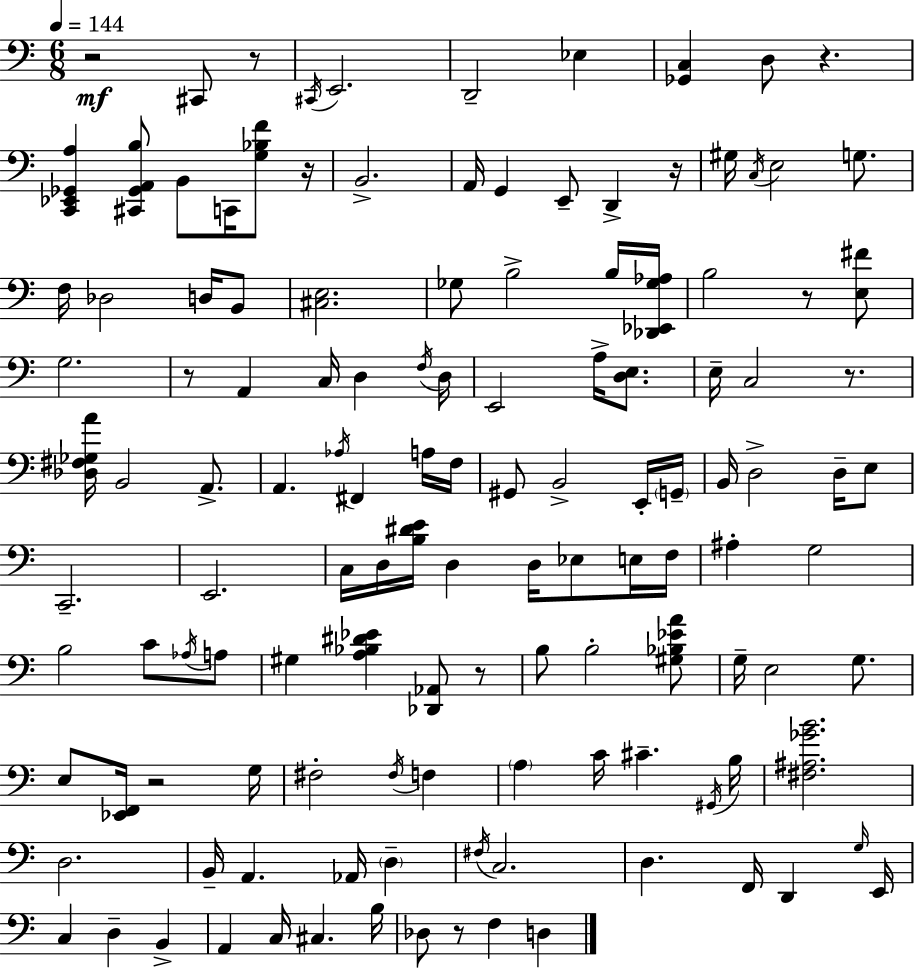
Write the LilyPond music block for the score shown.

{
  \clef bass
  \numericTimeSignature
  \time 6/8
  \key a \minor
  \tempo 4 = 144
  r2\mf cis,8 r8 | \acciaccatura { cis,16 } e,2. | d,2-- ees4 | <ges, c>4 d8 r4. | \break <c, ees, ges, a>4 <cis, ges, a, b>8 b,8 c,16 <g bes f'>8 r16 | b,2.-> | a,16 g,4 e,8-- d,4-> r16 | gis16 \acciaccatura { c16 } e2 g8. | \break f16 des2 d16 b,8 | <cis e>2. | ges8 b2-> b16 <des, ees, ges aes>16 | b2 r8 <e fis'>8 | \break g2. | r8 a,4 c16 d4 \acciaccatura { f16 } d16 | e,2 a16-> <d e>8. | e16-- c2 r8. | \break <des fis ges a'>16 b,2 a,8.-> | a,4. \acciaccatura { aes16 } fis,4 a16 f16 | gis,8 b,2-> e,16-. \parenthesize g,16-- | b,16 d2-> d16-- e8 | \break c,2.-- | e,2. | c16 d16 <b dis' e'>16 d4 d16 ees8 e16 f16 | ais4-. g2 | \break b2 c'8 \acciaccatura { aes16 } a8 | gis4 <a bes dis' ees'>4 <des, aes,>8 r8 | b8 b2-. <gis bes ees' a'>8 | g16-- e2 g8. | \break e8 <ees, f,>16 r2 g16 | fis2-. \acciaccatura { fis16 } f4 | \parenthesize a4 c'16 cis'4.-- \acciaccatura { gis,16 } b16 | <fis ais ges' b'>2. | \break d2. | b,16-- a,4. aes,16 \parenthesize d4-- | \acciaccatura { fis16 } c2. | d4. f,16 d,4 \grace { g16 } e,16 | \break c4 d4-- b,4-> | a,4 c16 cis4. b16 | des8 r8 f4 d4 | \bar "|."
}